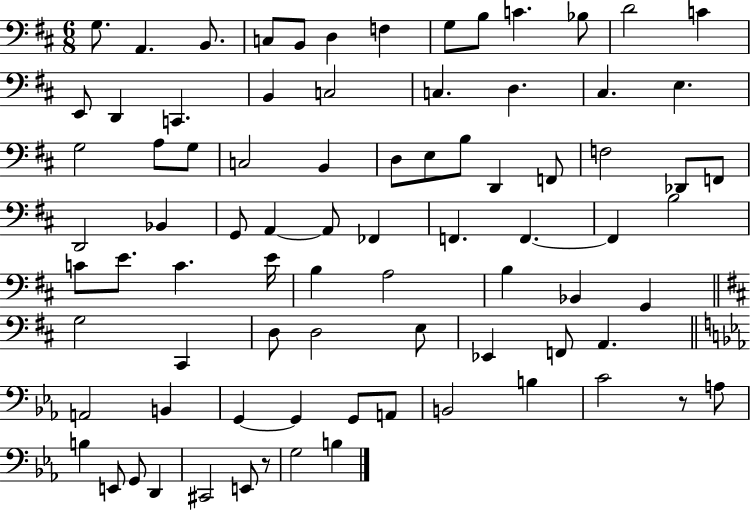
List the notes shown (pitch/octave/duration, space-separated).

G3/e. A2/q. B2/e. C3/e B2/e D3/q F3/q G3/e B3/e C4/q. Bb3/e D4/h C4/q E2/e D2/q C2/q. B2/q C3/h C3/q. D3/q. C#3/q. E3/q. G3/h A3/e G3/e C3/h B2/q D3/e E3/e B3/e D2/q F2/e F3/h Db2/e F2/e D2/h Bb2/q G2/e A2/q A2/e Fb2/q F2/q. F2/q. F2/q B3/h C4/e E4/e. C4/q. E4/s B3/q A3/h B3/q Bb2/q G2/q G3/h C#2/q D3/e D3/h E3/e Eb2/q F2/e A2/q. A2/h B2/q G2/q G2/q G2/e A2/e B2/h B3/q C4/h R/e A3/e B3/q E2/e G2/e D2/q C#2/h E2/e R/e G3/h B3/q